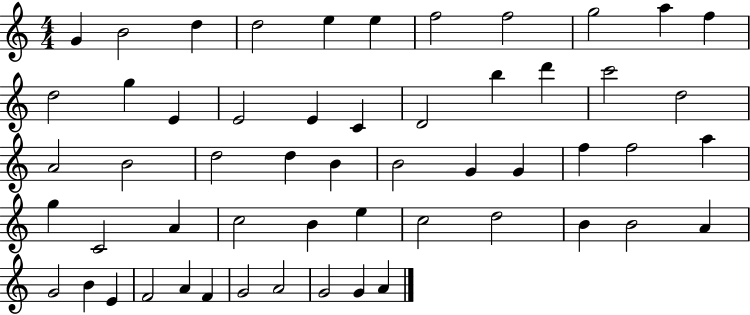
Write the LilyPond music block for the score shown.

{
  \clef treble
  \numericTimeSignature
  \time 4/4
  \key c \major
  g'4 b'2 d''4 | d''2 e''4 e''4 | f''2 f''2 | g''2 a''4 f''4 | \break d''2 g''4 e'4 | e'2 e'4 c'4 | d'2 b''4 d'''4 | c'''2 d''2 | \break a'2 b'2 | d''2 d''4 b'4 | b'2 g'4 g'4 | f''4 f''2 a''4 | \break g''4 c'2 a'4 | c''2 b'4 e''4 | c''2 d''2 | b'4 b'2 a'4 | \break g'2 b'4 e'4 | f'2 a'4 f'4 | g'2 a'2 | g'2 g'4 a'4 | \break \bar "|."
}